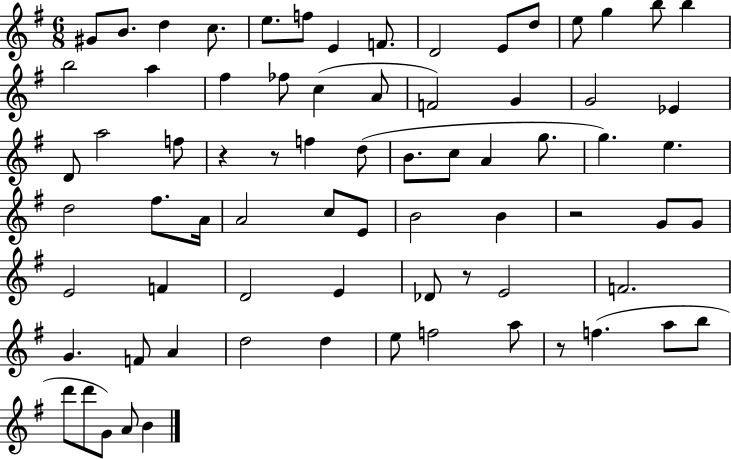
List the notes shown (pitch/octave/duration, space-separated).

G#4/e B4/e. D5/q C5/e. E5/e. F5/e E4/q F4/e. D4/h E4/e D5/e E5/e G5/q B5/e B5/q B5/h A5/q F#5/q Fb5/e C5/q A4/e F4/h G4/q G4/h Eb4/q D4/e A5/h F5/e R/q R/e F5/q D5/e B4/e. C5/e A4/q G5/e. G5/q. E5/q. D5/h F#5/e. A4/s A4/h C5/e E4/e B4/h B4/q R/h G4/e G4/e E4/h F4/q D4/h E4/q Db4/e R/e E4/h F4/h. G4/q. F4/e A4/q D5/h D5/q E5/e F5/h A5/e R/e F5/q. A5/e B5/e D6/e D6/e G4/e A4/e B4/q